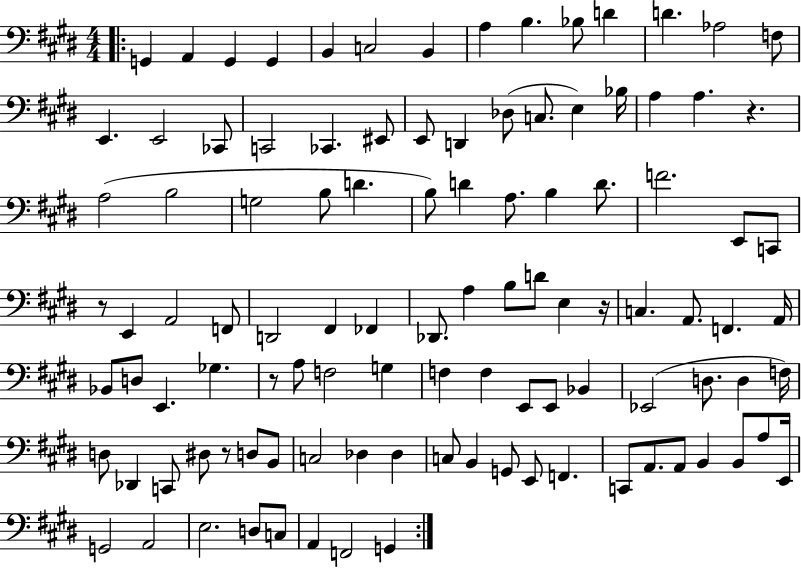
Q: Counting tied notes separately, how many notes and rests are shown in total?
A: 106